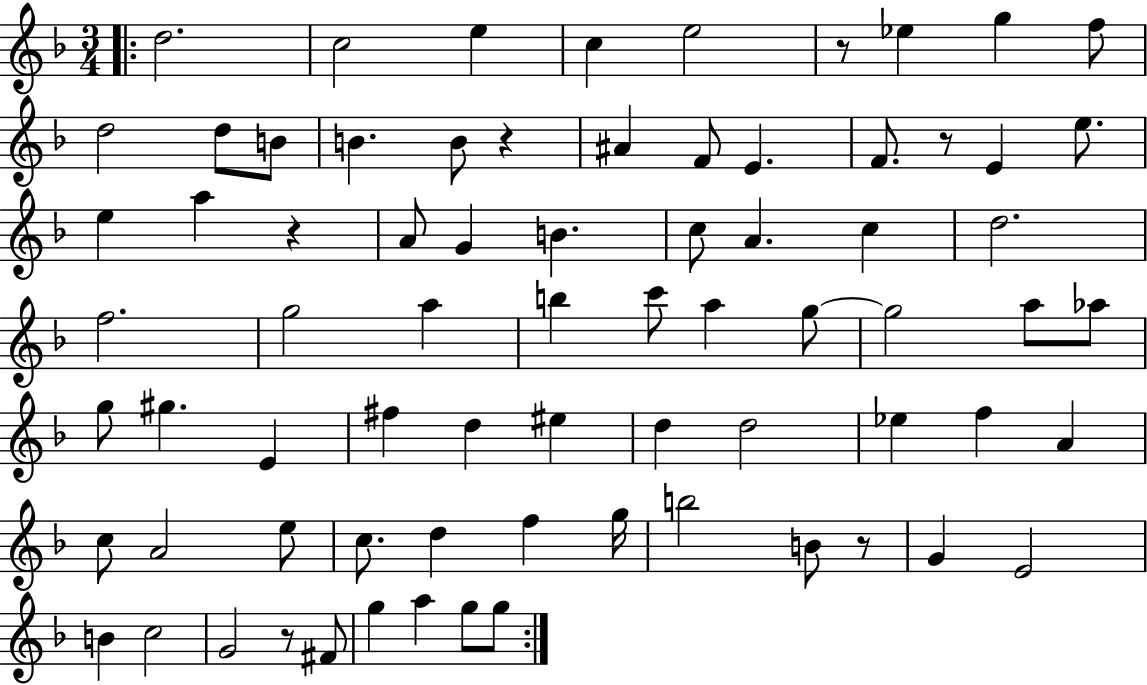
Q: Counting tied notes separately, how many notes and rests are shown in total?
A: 74